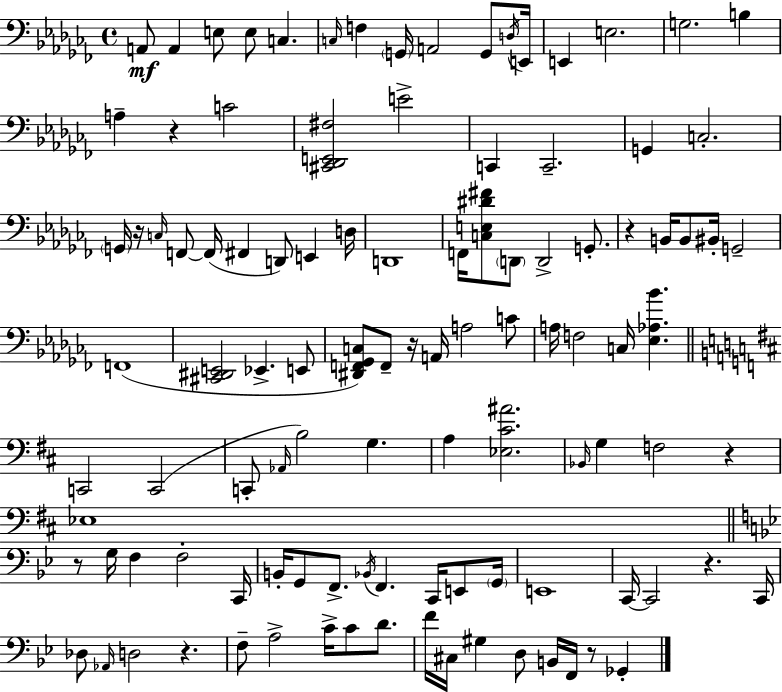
A2/e A2/q E3/e E3/e C3/q. {C3/s} F3/q G2/s A2/h G2/e {D3/s} E2/s E2/q E3/h. G3/h. B3/q A3/q R/q C4/h [C#2,Db2,E2,F#3]/h E4/h C2/q C2/h. G2/q C3/h. G2/s R/s {C3/s} F2/e F2/s F#2/q D2/e E2/q D3/s D2/w F2/s [C3,E3,D#4,F#4]/e D2/e D2/h G2/e. R/q B2/s B2/e B#2/s G2/h F2/w [C#2,D#2,E2]/h Eb2/q. E2/e [D#2,F2,Gb2,C3]/e F2/e R/s A2/s A3/h C4/e A3/s F3/h C3/s [Eb3,Ab3,Bb4]/q. C2/h C2/h C2/e {Ab2/s} B3/h G3/q. A3/q [Eb3,C#4,A#4]/h. {Bb2/s} G3/q F3/h R/q Eb3/w R/e G3/s F3/q F3/h C2/s B2/s G2/e F2/e. {Bb2/s} F2/q. C2/s E2/e G2/s E2/w C2/s C2/h R/q. C2/s Db3/e {Ab2/s} D3/h R/q. F3/e A3/h C4/s C4/e D4/e. F4/s C#3/s G#3/q D3/e B2/s F2/s R/e Gb2/q